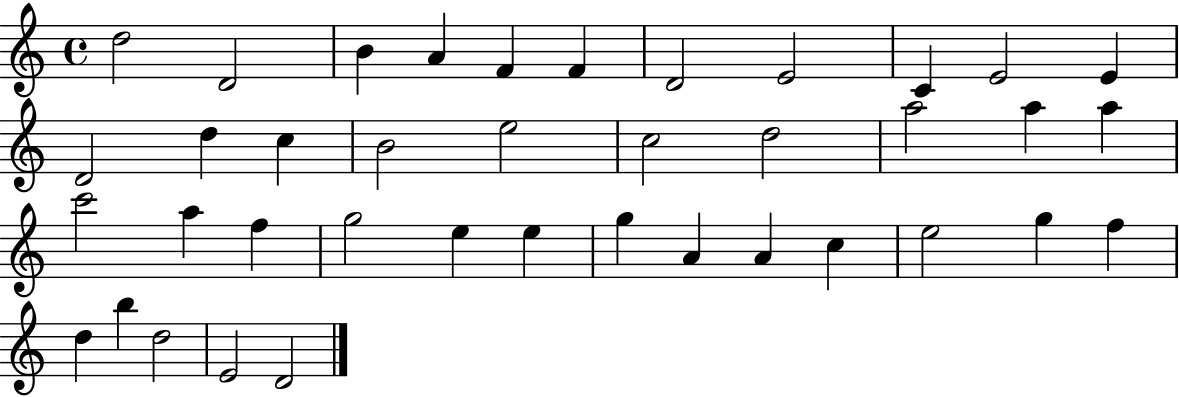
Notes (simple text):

D5/h D4/h B4/q A4/q F4/q F4/q D4/h E4/h C4/q E4/h E4/q D4/h D5/q C5/q B4/h E5/h C5/h D5/h A5/h A5/q A5/q C6/h A5/q F5/q G5/h E5/q E5/q G5/q A4/q A4/q C5/q E5/h G5/q F5/q D5/q B5/q D5/h E4/h D4/h